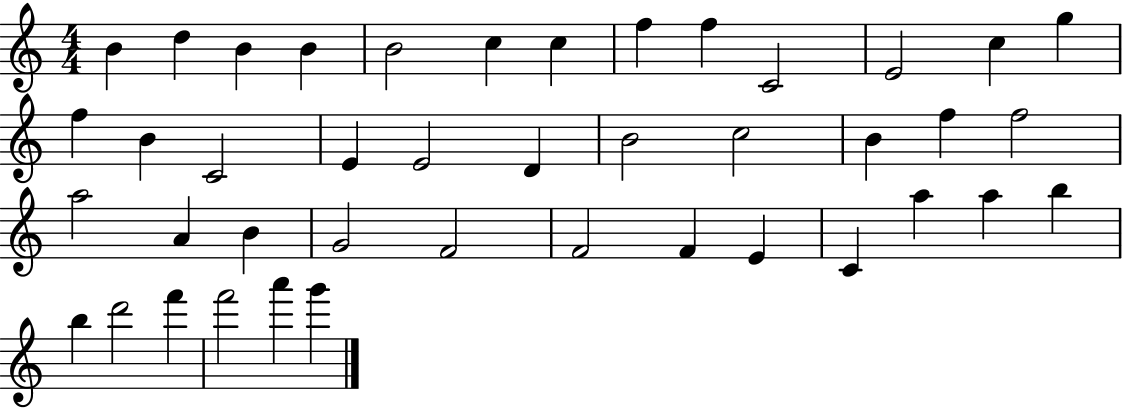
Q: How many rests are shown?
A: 0